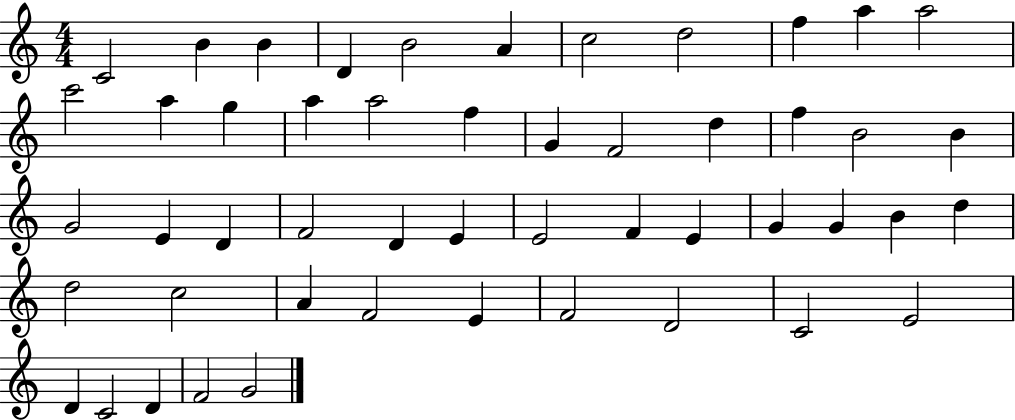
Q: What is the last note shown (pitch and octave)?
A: G4